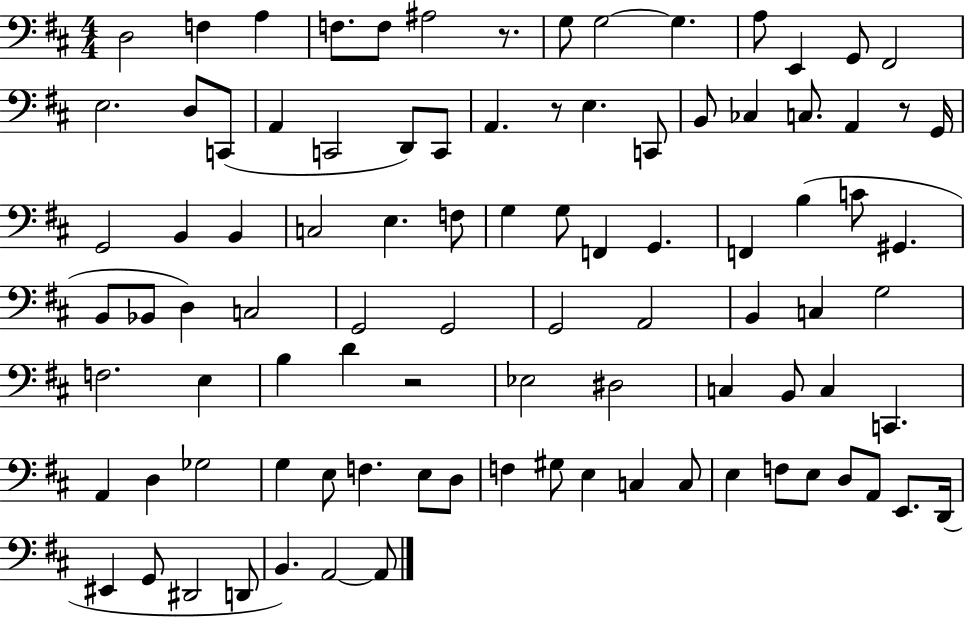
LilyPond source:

{
  \clef bass
  \numericTimeSignature
  \time 4/4
  \key d \major
  d2 f4 a4 | f8. f8 ais2 r8. | g8 g2~ g4. | a8 e,4 g,8 fis,2 | \break e2. d8 c,8( | a,4 c,2 d,8) c,8 | a,4. r8 e4. c,8 | b,8 ces4 c8. a,4 r8 g,16 | \break g,2 b,4 b,4 | c2 e4. f8 | g4 g8 f,4 g,4. | f,4 b4( c'8 gis,4. | \break b,8 bes,8 d4) c2 | g,2 g,2 | g,2 a,2 | b,4 c4 g2 | \break f2. e4 | b4 d'4 r2 | ees2 dis2 | c4 b,8 c4 c,4. | \break a,4 d4 ges2 | g4 e8 f4. e8 d8 | f4 gis8 e4 c4 c8 | e4 f8 e8 d8 a,8 e,8. d,16( | \break eis,4 g,8 dis,2 d,8 | b,4.) a,2~ a,8 | \bar "|."
}